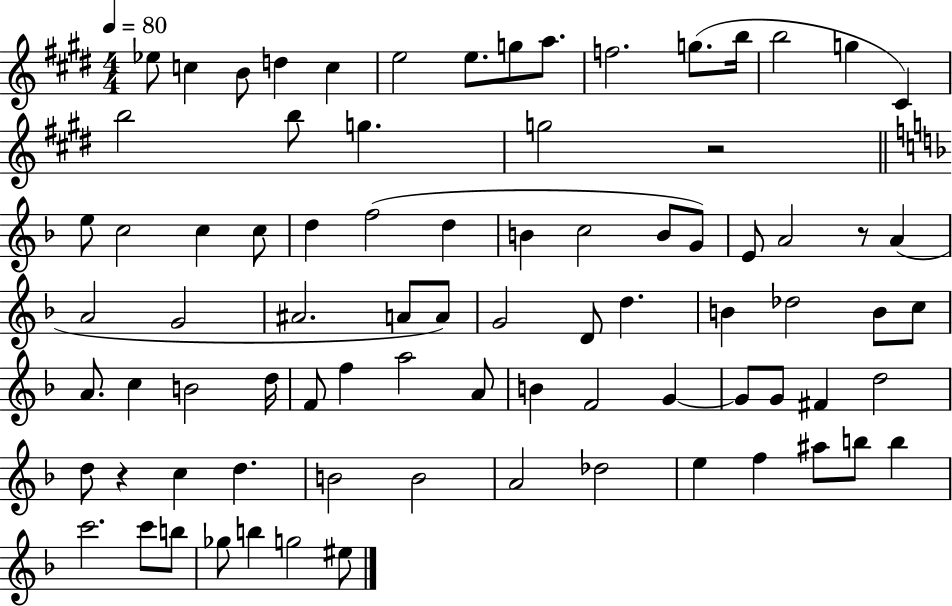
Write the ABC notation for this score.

X:1
T:
M:4/4
L:1/8
Q:1/4=80
K:E
_e =c2 B =d2 =c2 | e4 e3/2 =g a3/2 | =f6 (=g3/2 b/2 | b4 =g2 C2) |
b4 b =g3 | =g4 z4 ||
K:F
e c4 c2 c | d2 (f4 d2 | =B2 c4 =B G) | E A4 z (A2 |
A4 G4 | ^A6 =A =A) | G4 D d3 | =B2 _d4 =B c |
A3/2 c2 =B4 d/2 | F f2 a4 A | =B2 F4 G2- | G G ^F2 d4 |
d z2 c2 d3 | =B4 =B4 | A4 _d4 | e2 f2 ^a =b =b2 |
c'6 c' =b | _g =b2 =g4 ^e |]